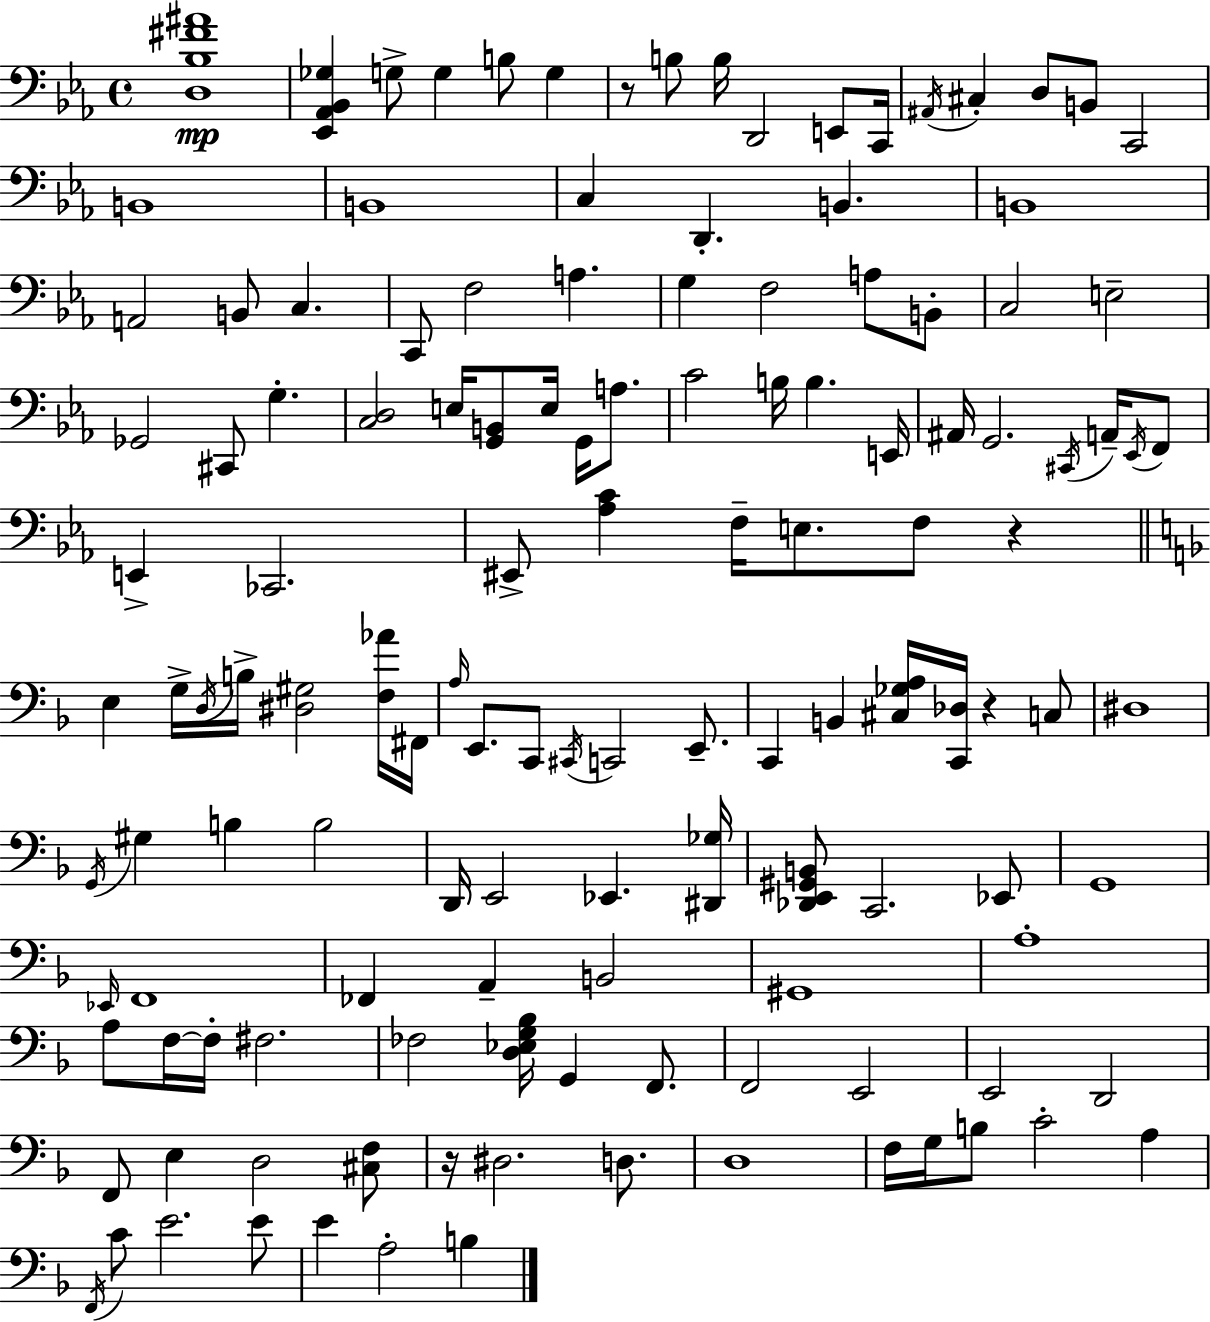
[D3,Bb3,F#4,A#4]/w [Eb2,Ab2,Bb2,Gb3]/q G3/e G3/q B3/e G3/q R/e B3/e B3/s D2/h E2/e C2/s {A#2/s} C#3/q D3/e B2/e C2/h B2/w B2/w C3/q D2/q. B2/q. B2/w A2/h B2/e C3/q. C2/e F3/h A3/q. G3/q F3/h A3/e B2/e C3/h E3/h Gb2/h C#2/e G3/q. [C3,D3]/h E3/s [G2,B2]/e E3/s G2/s A3/e. C4/h B3/s B3/q. E2/s A#2/s G2/h. {C#2/s} A2/s {Eb2/s} F2/e E2/q Cb2/h. E#2/e [Ab3,C4]/q F3/s E3/e. F3/e R/q E3/q G3/s {D3/s} B3/s [D#3,G#3]/h [F3,Ab4]/s F#2/s {A3/s} E2/e. C2/e {C#2/s} C2/h E2/e. C2/q B2/q [C#3,Gb3,A3]/s [C2,Db3]/s R/q C3/e D#3/w {G2/s} G#3/q B3/q B3/h D2/s E2/h Eb2/q. [D#2,Gb3]/s [Db2,E2,G#2,B2]/e C2/h. Eb2/e G2/w {Eb2/s} F2/w Fb2/q A2/q B2/h G#2/w A3/w A3/e F3/s F3/s F#3/h. Fb3/h [D3,Eb3,G3,Bb3]/s G2/q F2/e. F2/h E2/h E2/h D2/h F2/e E3/q D3/h [C#3,F3]/e R/s D#3/h. D3/e. D3/w F3/s G3/s B3/e C4/h A3/q {F2/s} C4/e E4/h. E4/e E4/q A3/h B3/q